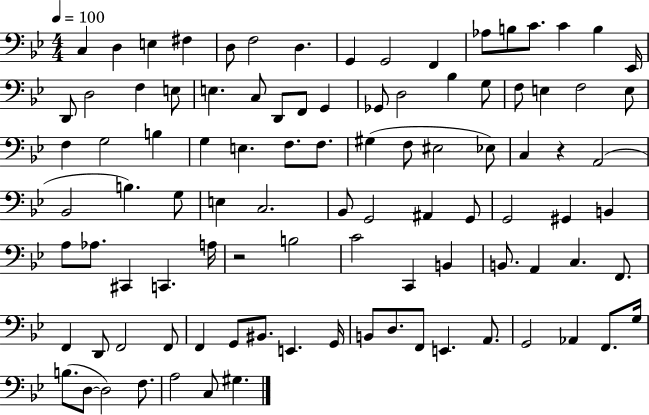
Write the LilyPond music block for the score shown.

{
  \clef bass
  \numericTimeSignature
  \time 4/4
  \key bes \major
  \tempo 4 = 100
  c4 d4 e4 fis4 | d8 f2 d4. | g,4 g,2 f,4 | aes8 b8 c'8. c'4 b4 ees,16 | \break d,8 d2 f4 e8 | e4. c8 d,8 f,8 g,4 | ges,8 d2 bes4 g8 | f8 e4 f2 e8 | \break f4 g2 b4 | g4 e4. f8. f8. | gis4( f8 eis2 ees8) | c4 r4 a,2( | \break bes,2 b4.) g8 | e4 c2. | bes,8 g,2 ais,4 g,8 | g,2 gis,4 b,4 | \break a8 aes8. cis,4 c,4. a16 | r2 b2 | c'2 c,4 b,4 | b,8. a,4 c4. f,8. | \break f,4 d,8 f,2 f,8 | f,4 g,8 bis,8. e,4. g,16 | b,8 d8. f,8 e,4. a,8. | g,2 aes,4 f,8. g16 | \break b8.( d8~ d2) f8. | a2 c8 gis4. | \bar "|."
}